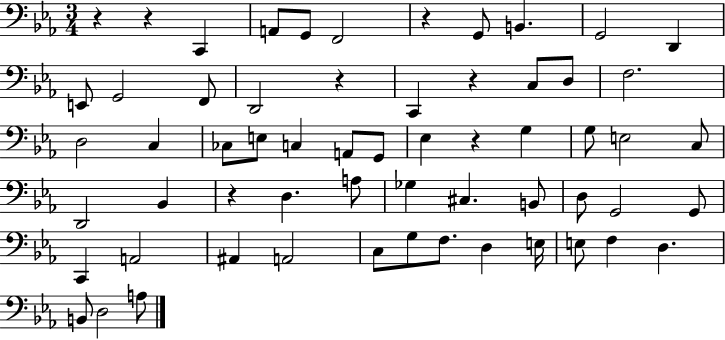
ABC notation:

X:1
T:
M:3/4
L:1/8
K:Eb clef=bass
z2 z2 C,,2 | =A,, G,, F,,4 | z2 G,, =B,,3 | G,,4 D,,2 |
=E,, G,,4 F,, | D,,4 z2 | C,,2 z2 C, D, | F,6 |
D,4 C,2 | _C, =E, =C,2 =A,, G,, | E,2 z2 G,2 | G, =E,4 C, |
D,,4 B,,2 | z2 D,3 =A, | _G,2 ^C,3 =B,, | D, G,,4 G,, |
C,,2 =A,,4 | ^A,,2 =A,,4 | C, G, F,3/2 D,2 =E,/2 | =E, F,2 D,3 |
=B,, D,4 =A, |]